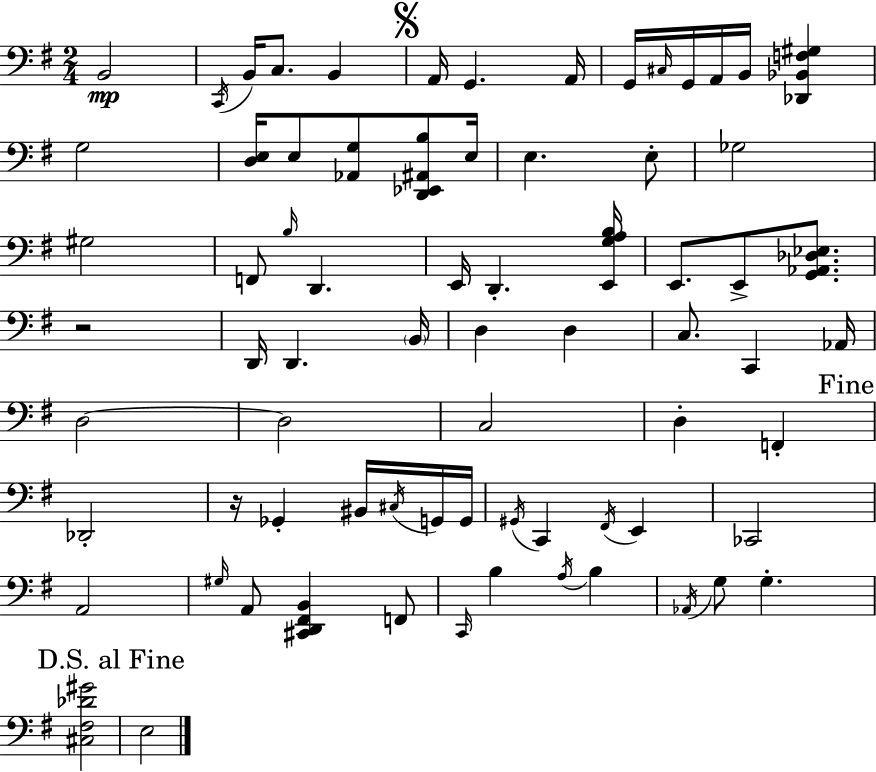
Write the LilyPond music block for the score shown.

{
  \clef bass
  \numericTimeSignature
  \time 2/4
  \key e \minor
  b,2\mp | \acciaccatura { c,16 } b,16 c8. b,4 | \mark \markup { \musicglyph "scripts.segno" } a,16 g,4. a,16 | g,16 \grace { cis16 } g,16 a,16 b,16 <des, bes, f gis>4 | \break g2 | <d e>16 e8 <aes, g>8 <d, ees, ais, b>8 e16 | e4. e8-. | ges2 | \break gis2 | f,8 \grace { b16 } d,4. | e,16 d,4.-. <e, g a b>16 | e,8. e,8-> <g, aes, des ees>8. | \break r2 | d,16 d,4. \parenthesize b,16 | d4 d4 | c8. c,4 aes,16 | \break d2~ | d2 | c2 | d4-. f,4-. | \break \once \override Score.RehearsalMark.break-visibility = #begin-of-line-invisible \once \override Score.RehearsalMark.self-alignment-X = #RIGHT \mark "Fine" des,2-. | r16 ges,4-. bis,16 \acciaccatura { cis16 } g,16 g,16 | \acciaccatura { gis,16 } c,4 \acciaccatura { fis,16 } e,4 | ces,2 | \break a,2 | \grace { gis16 } a,8 <cis, d, fis, b,>4 f,8 | \grace { c,16 } b4 \acciaccatura { a16 } b4 | \acciaccatura { aes,16 } g8 g4.-. | \break <cis fis des' gis'>2 | e2 | \once \override Score.RehearsalMark.break-visibility = #begin-of-line-invisible \once \override Score.RehearsalMark.self-alignment-X = #RIGHT \mark "D.S. al Fine" \bar "|."
}